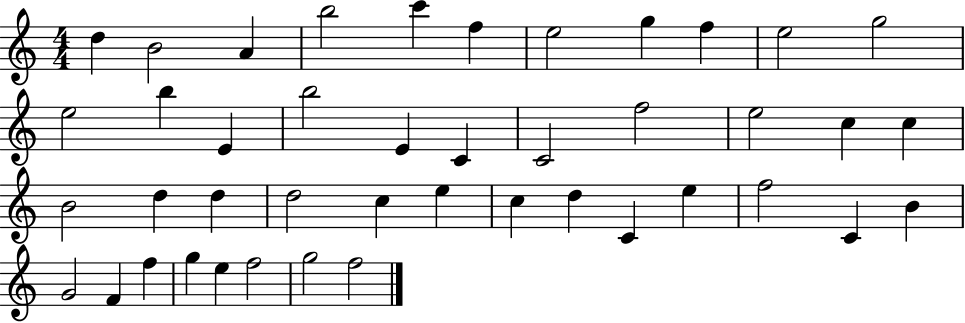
D5/q B4/h A4/q B5/h C6/q F5/q E5/h G5/q F5/q E5/h G5/h E5/h B5/q E4/q B5/h E4/q C4/q C4/h F5/h E5/h C5/q C5/q B4/h D5/q D5/q D5/h C5/q E5/q C5/q D5/q C4/q E5/q F5/h C4/q B4/q G4/h F4/q F5/q G5/q E5/q F5/h G5/h F5/h